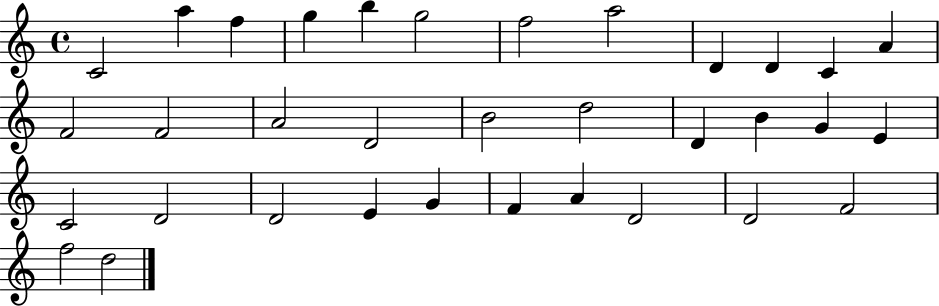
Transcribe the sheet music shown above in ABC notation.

X:1
T:
M:C
L:1/8
K:C
C4 a2 f2 | g2 b2 g4 | f4 a4 | D2 D2 C2 A2 |
F4 F4 | A4 D4 | B4 d4 | D2 B2 G2 E2 |
C4 D4 | D4 E2 G2 | F2 A2 D4 | D4 F4 |
f4 d4 |]